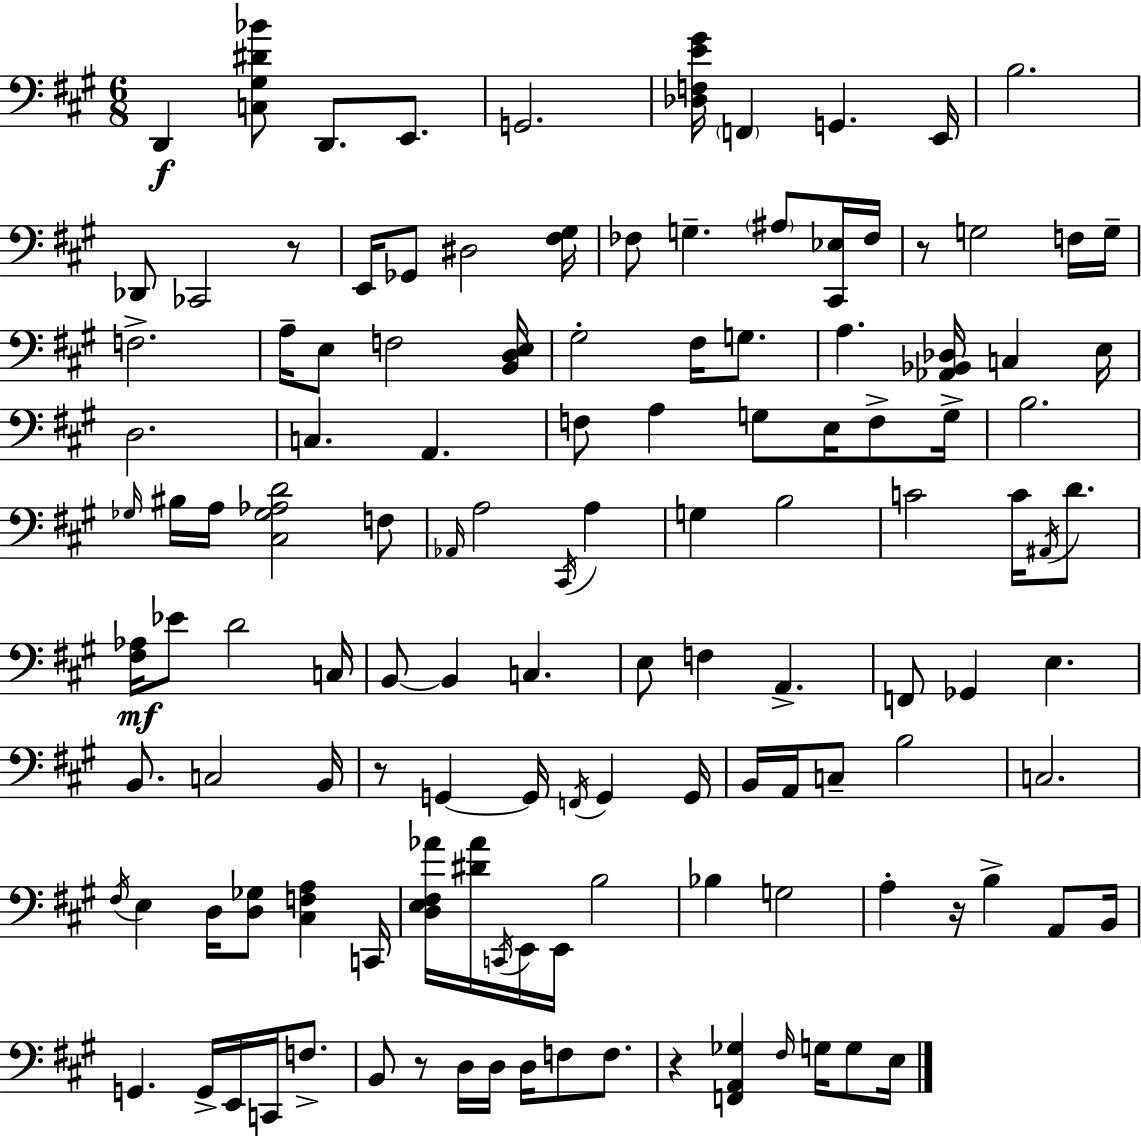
X:1
T:
M:6/8
L:1/8
K:A clef=bass
!f!D,,2 [=C,G,^D_B] =D,,3/2 E,,3/2 | =G,,6 | [_D,=F,EG]/2 =F,,2 =G,,3 E,,/2 | B,6 |
_D,, _C,,4 z | E,,/2 _G,, ^D,4 [F,^G,]/2 | _F, !tenuto!=G,3 ^A, [C,,_E,]/2 _F,/2 | z =G,4 =F,/2 !tenuto!=G,/2 |
!accent!=F,6 | !tenuto!A,/2 E, =F,4 [B,,D,E,]/2 | .G,4 F,/2 =G,3/2 | A,3 [_A,,_B,,_D,]/2 =C,2 E,/2 |
D,6 | =C,3 A,,3 | =F, A,2 =G, E,/2 !accent!=F, !accent!=G,/2 | B,6 |
{_G,/2} ^B,/2 A,/2 [C,_G,_A,D]4 =F, | {_A,,/2} =A,4 {/C,,/2} =A,2 | =G,2 B,4 | =C4 =C/2 {/^A,,/2} D3/2 |
!mf![F,_A,]/2 _E D4 =C,/2 | B,,- B,,2 =C,3 | E, =F,2 !accent!A,,3 | =F,, _G,,2 E,3 |
B,,3/2 =C,4 B,,/2 | z =G,,2- =G,,/2 {/=F,,/2} =G,,2 =G,,/2 | B,,/2 A,,/2 !tenuto!=C, B,4 | =C,6 |
{/F,/2} E,2 D,/2 [D,_G,] [C,=F,A,]2 =C,,/2 | [D,E,F,_A]/2 [^D_A]/2 {/=C,,/2} E,,/2 E,,/2 B,4 | _B,2 =G,4 | .A,2 z/2 !accent!B,2 A,, B,,/2 |
=G,,3 !accent!=G,,/2 E,,/2 =C,,/2 !accent!=F,3/2 | B,, z D,/2 D,/2 D,/2 =F, =F,3/2 | z2 [=F,,A,,_G,]2 {^F,/2} =G,/2 =G, E,/2 |]